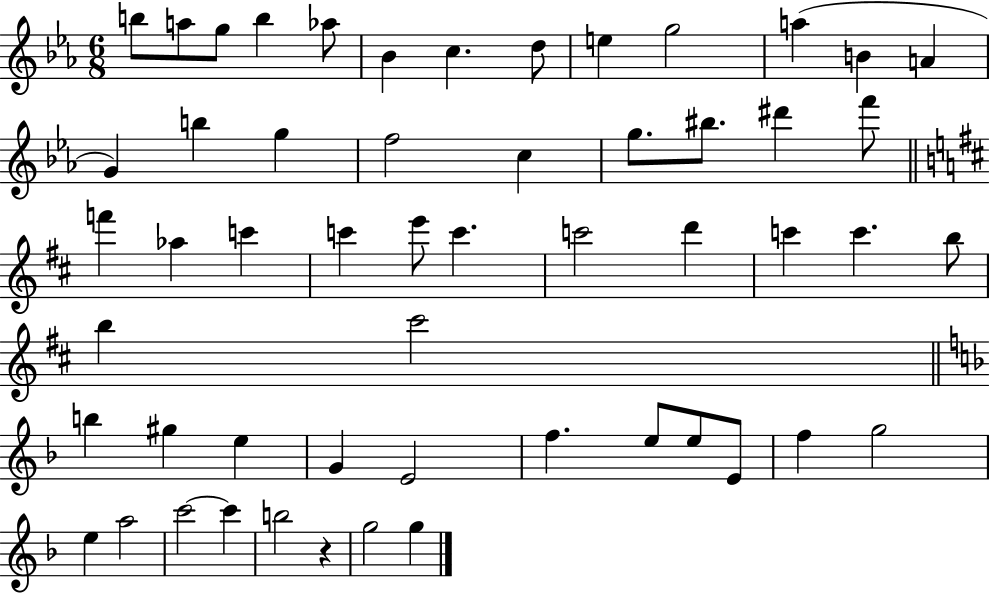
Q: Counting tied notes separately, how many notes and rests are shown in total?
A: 54